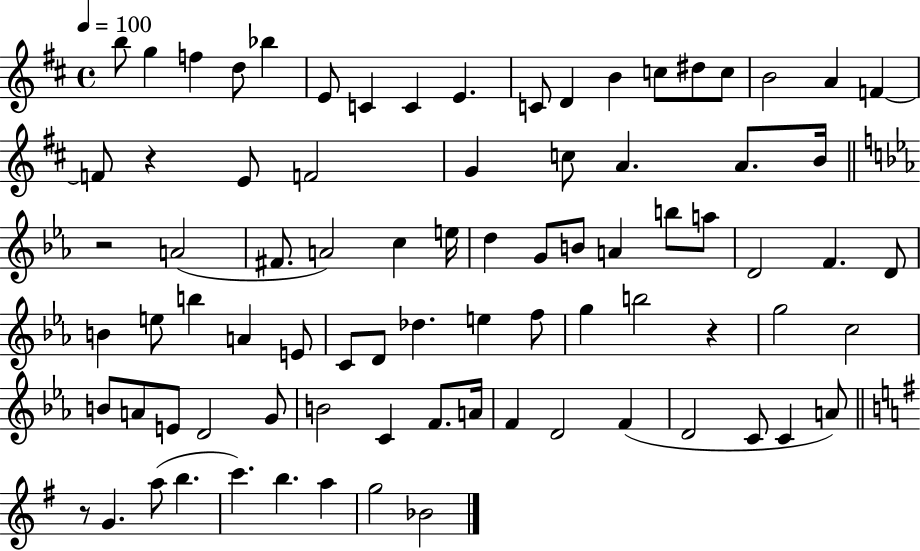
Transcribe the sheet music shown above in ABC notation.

X:1
T:
M:C
L:1/8
Q:1/4=100
K:D
b g2 =f2 d _b2 | E =C2 =C2 E3 | =C D2 B2 =c ^d =c | B4 A2 =F2- |
=F z2 E =F4 | G2 =c A3 A3/2 B/2 ||
K:Eb
z4 (=A4 | ^F3/2 =A4) c2 =e/2 | d2 G =B =A2 =b =a | D4 F3 D |
=B2 =e =b2 =A2 =E | C D _d3 =e2 f | g2 =b4 z2 | g4 c4 |
=B =A =E D4 G | =B4 C2 F3/2 =A/2 | F2 D4 (F2 | D4 C C2 =A) ||
K:G
z G3 (a b3 | c'3) b3 a2 | g4 _B4 |]